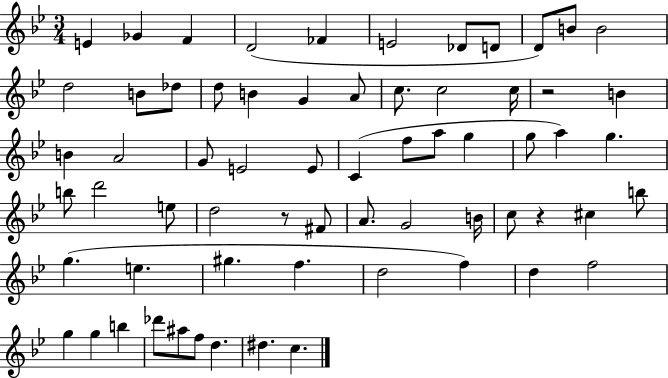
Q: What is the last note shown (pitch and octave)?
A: C5